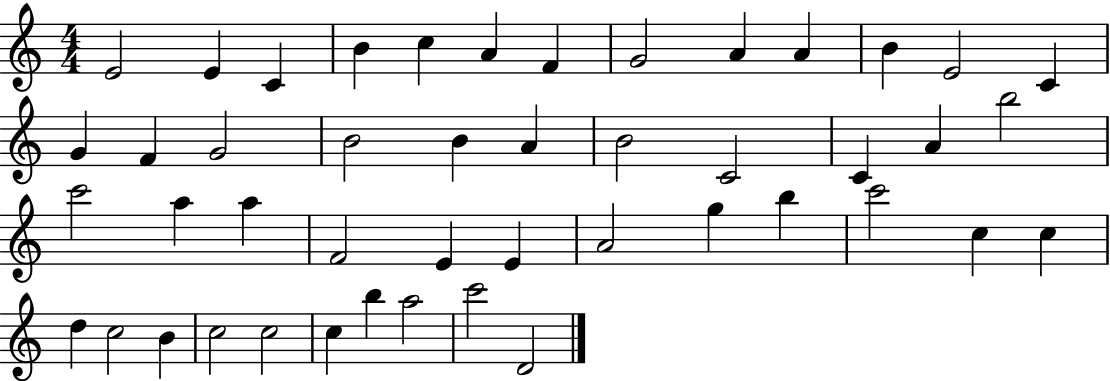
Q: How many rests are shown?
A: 0